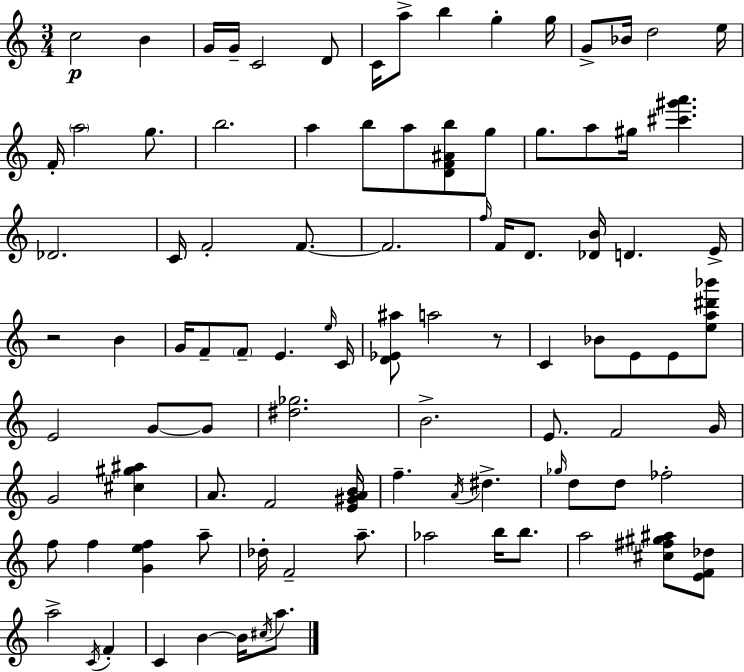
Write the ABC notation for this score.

X:1
T:
M:3/4
L:1/8
K:C
!p!c4 B2 | G/2 !tenuto!G/2 C4 D | C/2 !accent!a b2 .g2 g/2 | !accent!G _B/2 d4 e/2 |
.F/2 a4 g3/2 | b6 | a2 b a [DF^Ab] g | g3/2 a ^g/2 [^c'^g'a']3 |
_D6 | C/2 .F4 F3/2- | F6 | {f/2} F/2 D3/2 [_DB]/2 =D3 !accent!E/2 |
z4 B2 | G/2 !tenuto!F !tenuto!F E3 {e/2} C/2 | [D_E^a] =a4 z | C2 _B E E [ea^d'_b'] |
E4 G- G | [^d_g]6 | !accent!B6 | E3/2 F4 G/2 |
G4 [^c^g^a]2 | A3/2 F4 [E^GAB]/2 | !tenuto!f3 {/A/2} !accent!^d3 | {_g/2} d d ._f4 |
f f2 [Gef]2 !tenuto!a | ._d/2 !tenuto!F4 !tenuto!a3/2 | _a4 b/2 b3/2 | a4 [^c^f^g^a] [E=F_d] |
!accent!a4 {/C/2} .F2 | C2 B2- B/2 {/^c/2} a3/2 |]